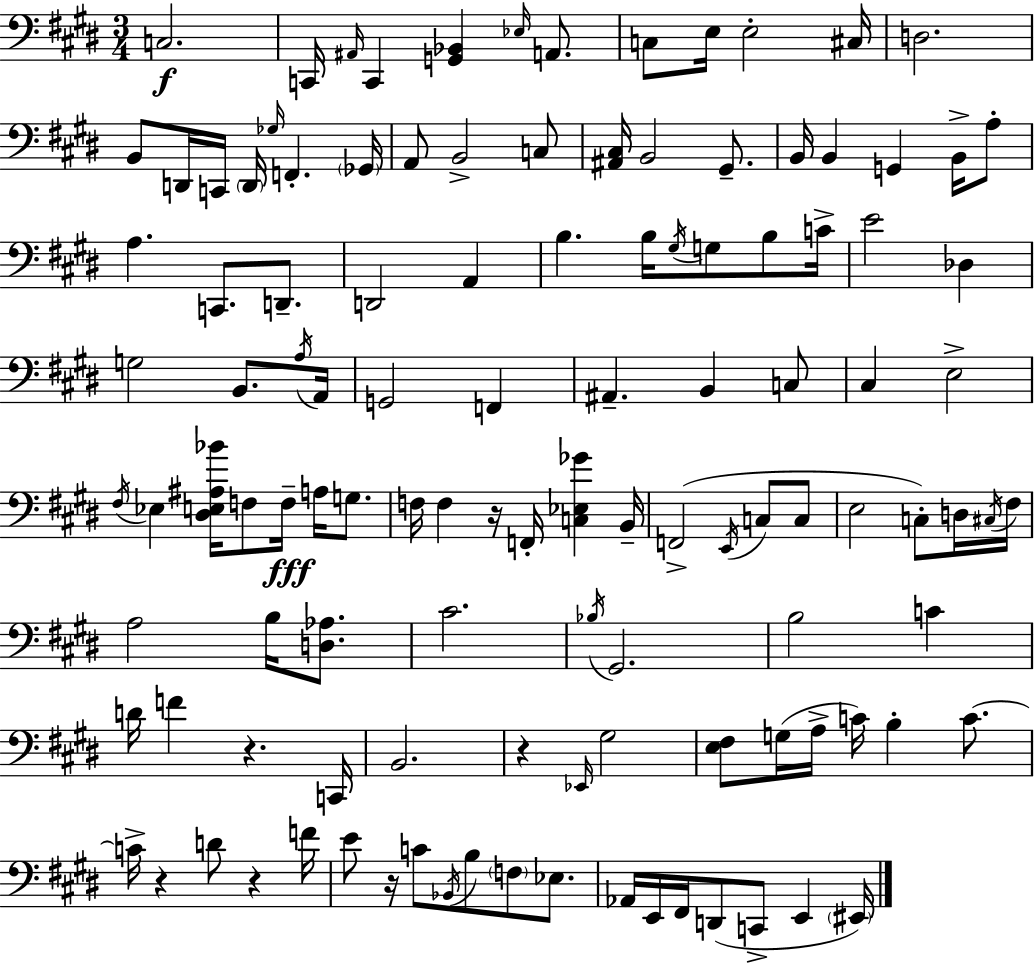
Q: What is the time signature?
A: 3/4